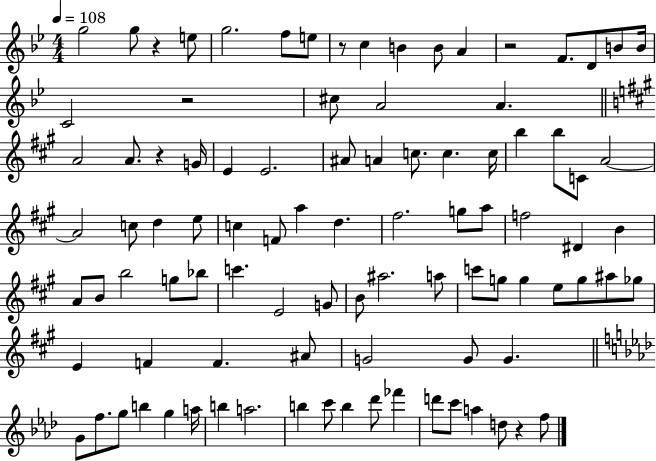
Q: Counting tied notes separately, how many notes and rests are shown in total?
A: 95